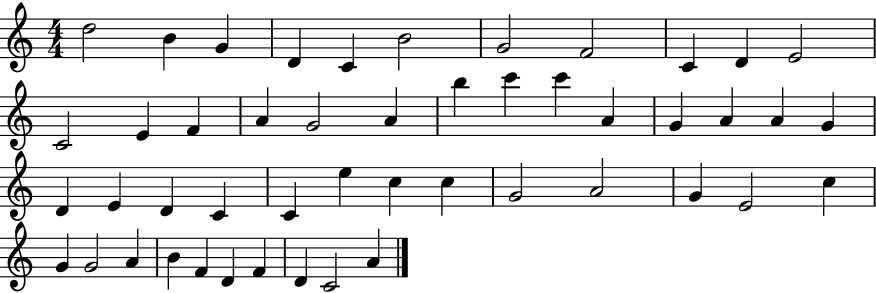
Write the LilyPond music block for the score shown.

{
  \clef treble
  \numericTimeSignature
  \time 4/4
  \key c \major
  d''2 b'4 g'4 | d'4 c'4 b'2 | g'2 f'2 | c'4 d'4 e'2 | \break c'2 e'4 f'4 | a'4 g'2 a'4 | b''4 c'''4 c'''4 a'4 | g'4 a'4 a'4 g'4 | \break d'4 e'4 d'4 c'4 | c'4 e''4 c''4 c''4 | g'2 a'2 | g'4 e'2 c''4 | \break g'4 g'2 a'4 | b'4 f'4 d'4 f'4 | d'4 c'2 a'4 | \bar "|."
}